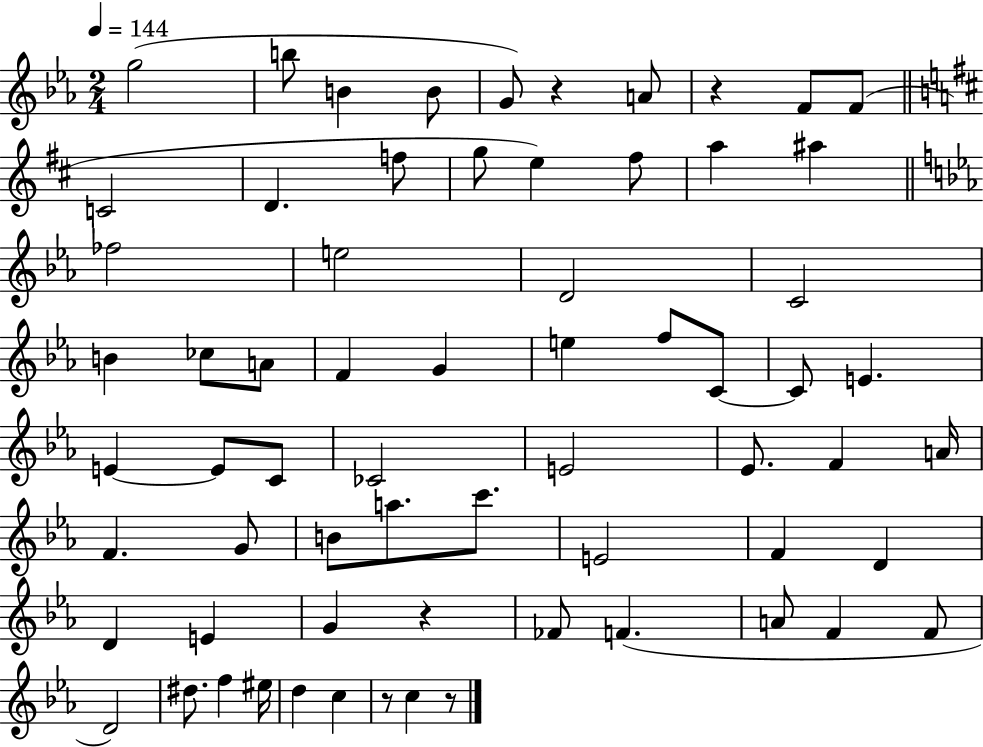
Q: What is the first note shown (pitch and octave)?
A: G5